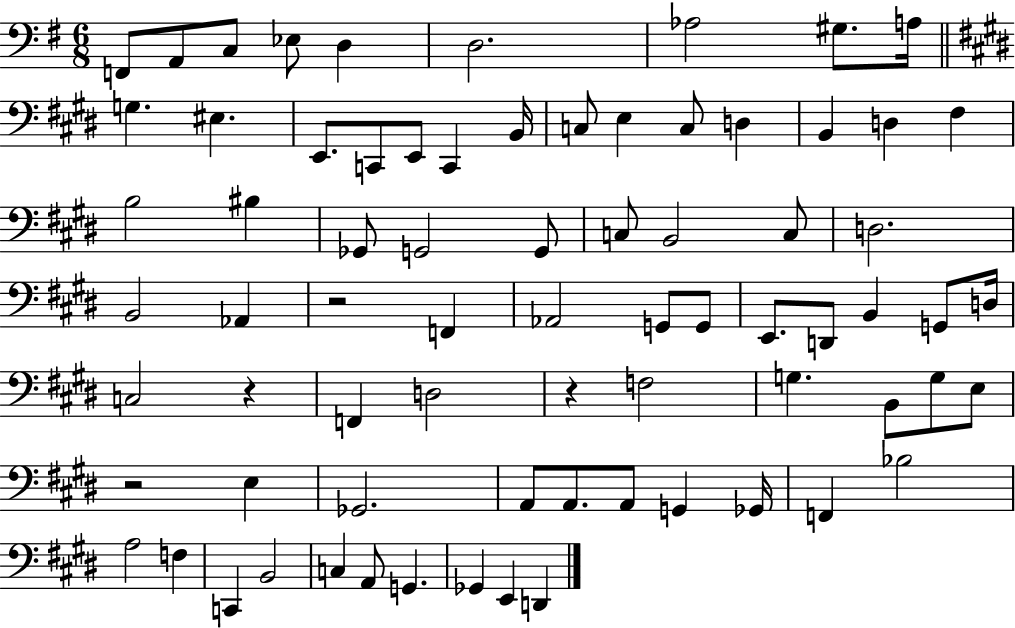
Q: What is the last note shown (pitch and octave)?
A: D2